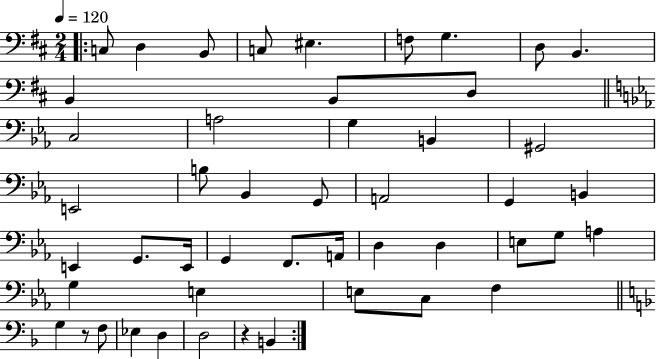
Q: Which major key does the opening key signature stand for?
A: D major